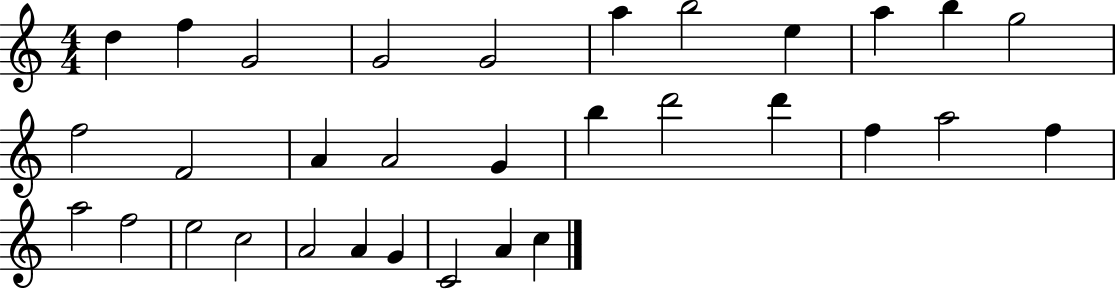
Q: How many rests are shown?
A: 0